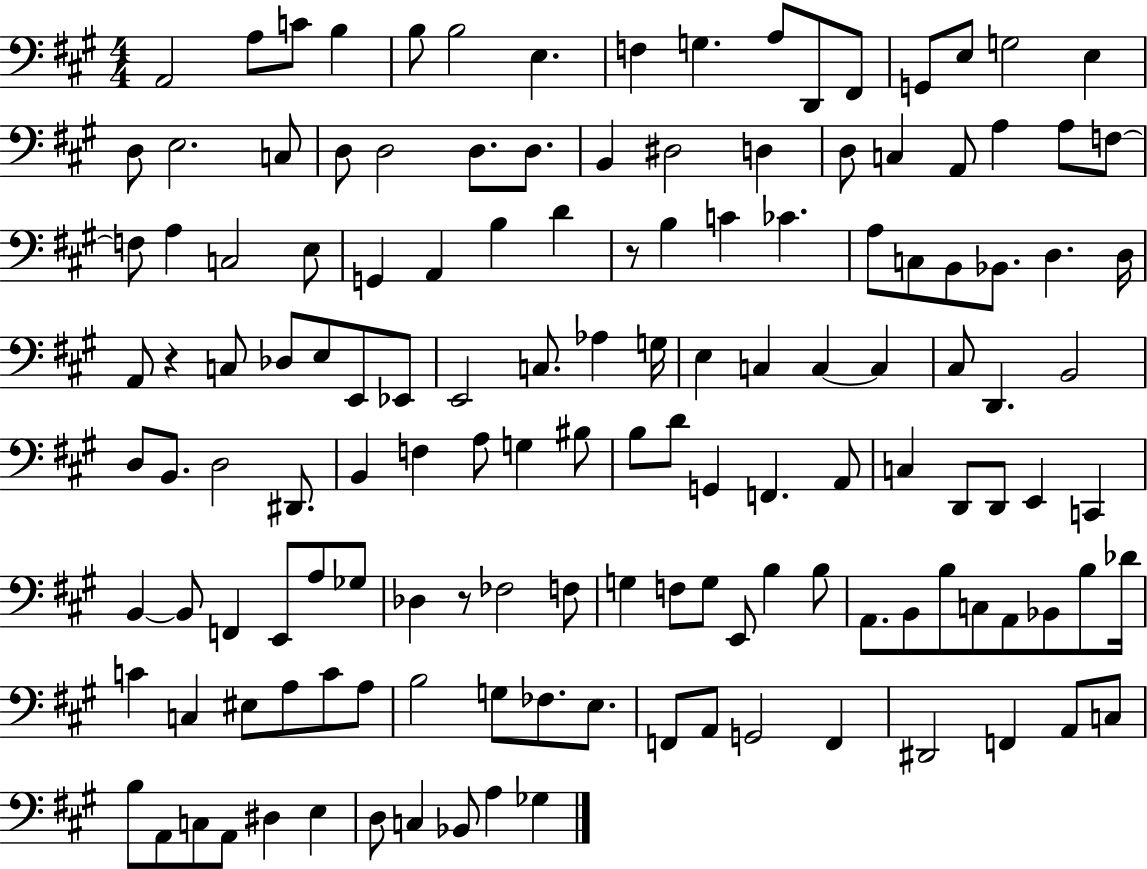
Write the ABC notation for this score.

X:1
T:
M:4/4
L:1/8
K:A clef=bass
A,,4 A, =C B,2 | B, B,4 E,3 | =F,2 =G,3 A, D,, ^F,, | =G,, E, =G,4 E,2 |
D, E,6 =C, | D, D,4 D,3/2 D,3/2 | B,,2 ^D,4 =D,2 | D, =C,2 A,, A,2 A, =F,- |
=F, A,2 =C,4 E, | =G,,2 A,,2 B,2 D2 | z B,2 =C2 _C3 | A, =C, B,, _B,,3/2 D,3 D,/2 |
A,, z2 =C, _D, E, E,, _E,, | E,,4 =C,3/2 _A,2 =G,/2 | E,2 =C,2 =C,2- =C,2 | C, D,,3 B,,4 |
D, B,,3/2 D,4 ^D,,3/2 | B,,2 =F,2 A, =G,2 ^B, | B, D =G,,2 =F,,3 A,, | =C,2 D,, D,, E,,2 =C,,2 |
B,,2- B,, =F,,2 E,, A, _G, | _D,2 z _F,4 =F, | =G,2 =F, =G, E,, B,2 B, | A,,3/2 B,, B, =C, A,, _B,, =B, _D/2 |
=C2 =C,2 ^E, A, =C A, | B,4 =G, _F,3/2 E,3/2 | =F,, A,, =G,,4 =F,,2 | ^D,,4 =F,,2 A,, =C, |
B, A,, =C, A,, ^D,2 E,2 | D, =C,2 _B,, A,2 _G,2 |]